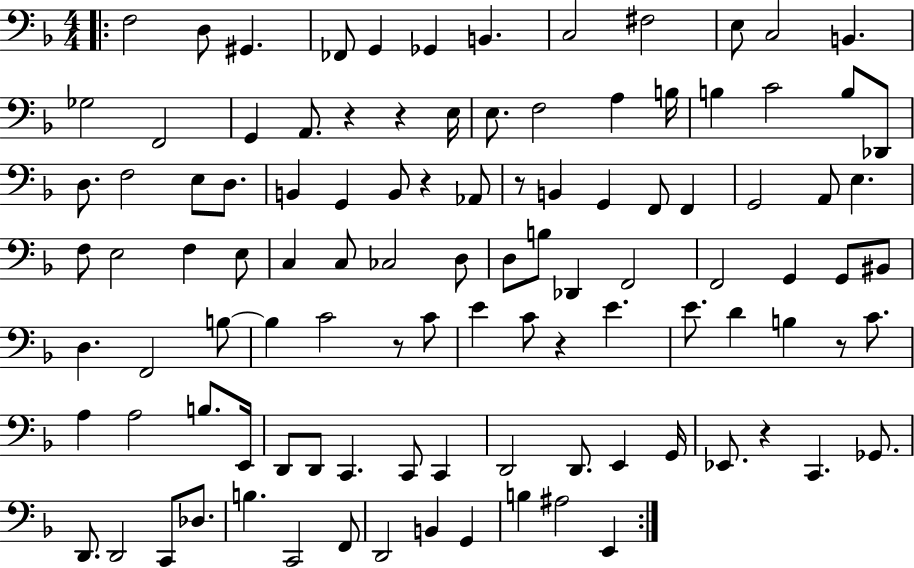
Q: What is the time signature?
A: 4/4